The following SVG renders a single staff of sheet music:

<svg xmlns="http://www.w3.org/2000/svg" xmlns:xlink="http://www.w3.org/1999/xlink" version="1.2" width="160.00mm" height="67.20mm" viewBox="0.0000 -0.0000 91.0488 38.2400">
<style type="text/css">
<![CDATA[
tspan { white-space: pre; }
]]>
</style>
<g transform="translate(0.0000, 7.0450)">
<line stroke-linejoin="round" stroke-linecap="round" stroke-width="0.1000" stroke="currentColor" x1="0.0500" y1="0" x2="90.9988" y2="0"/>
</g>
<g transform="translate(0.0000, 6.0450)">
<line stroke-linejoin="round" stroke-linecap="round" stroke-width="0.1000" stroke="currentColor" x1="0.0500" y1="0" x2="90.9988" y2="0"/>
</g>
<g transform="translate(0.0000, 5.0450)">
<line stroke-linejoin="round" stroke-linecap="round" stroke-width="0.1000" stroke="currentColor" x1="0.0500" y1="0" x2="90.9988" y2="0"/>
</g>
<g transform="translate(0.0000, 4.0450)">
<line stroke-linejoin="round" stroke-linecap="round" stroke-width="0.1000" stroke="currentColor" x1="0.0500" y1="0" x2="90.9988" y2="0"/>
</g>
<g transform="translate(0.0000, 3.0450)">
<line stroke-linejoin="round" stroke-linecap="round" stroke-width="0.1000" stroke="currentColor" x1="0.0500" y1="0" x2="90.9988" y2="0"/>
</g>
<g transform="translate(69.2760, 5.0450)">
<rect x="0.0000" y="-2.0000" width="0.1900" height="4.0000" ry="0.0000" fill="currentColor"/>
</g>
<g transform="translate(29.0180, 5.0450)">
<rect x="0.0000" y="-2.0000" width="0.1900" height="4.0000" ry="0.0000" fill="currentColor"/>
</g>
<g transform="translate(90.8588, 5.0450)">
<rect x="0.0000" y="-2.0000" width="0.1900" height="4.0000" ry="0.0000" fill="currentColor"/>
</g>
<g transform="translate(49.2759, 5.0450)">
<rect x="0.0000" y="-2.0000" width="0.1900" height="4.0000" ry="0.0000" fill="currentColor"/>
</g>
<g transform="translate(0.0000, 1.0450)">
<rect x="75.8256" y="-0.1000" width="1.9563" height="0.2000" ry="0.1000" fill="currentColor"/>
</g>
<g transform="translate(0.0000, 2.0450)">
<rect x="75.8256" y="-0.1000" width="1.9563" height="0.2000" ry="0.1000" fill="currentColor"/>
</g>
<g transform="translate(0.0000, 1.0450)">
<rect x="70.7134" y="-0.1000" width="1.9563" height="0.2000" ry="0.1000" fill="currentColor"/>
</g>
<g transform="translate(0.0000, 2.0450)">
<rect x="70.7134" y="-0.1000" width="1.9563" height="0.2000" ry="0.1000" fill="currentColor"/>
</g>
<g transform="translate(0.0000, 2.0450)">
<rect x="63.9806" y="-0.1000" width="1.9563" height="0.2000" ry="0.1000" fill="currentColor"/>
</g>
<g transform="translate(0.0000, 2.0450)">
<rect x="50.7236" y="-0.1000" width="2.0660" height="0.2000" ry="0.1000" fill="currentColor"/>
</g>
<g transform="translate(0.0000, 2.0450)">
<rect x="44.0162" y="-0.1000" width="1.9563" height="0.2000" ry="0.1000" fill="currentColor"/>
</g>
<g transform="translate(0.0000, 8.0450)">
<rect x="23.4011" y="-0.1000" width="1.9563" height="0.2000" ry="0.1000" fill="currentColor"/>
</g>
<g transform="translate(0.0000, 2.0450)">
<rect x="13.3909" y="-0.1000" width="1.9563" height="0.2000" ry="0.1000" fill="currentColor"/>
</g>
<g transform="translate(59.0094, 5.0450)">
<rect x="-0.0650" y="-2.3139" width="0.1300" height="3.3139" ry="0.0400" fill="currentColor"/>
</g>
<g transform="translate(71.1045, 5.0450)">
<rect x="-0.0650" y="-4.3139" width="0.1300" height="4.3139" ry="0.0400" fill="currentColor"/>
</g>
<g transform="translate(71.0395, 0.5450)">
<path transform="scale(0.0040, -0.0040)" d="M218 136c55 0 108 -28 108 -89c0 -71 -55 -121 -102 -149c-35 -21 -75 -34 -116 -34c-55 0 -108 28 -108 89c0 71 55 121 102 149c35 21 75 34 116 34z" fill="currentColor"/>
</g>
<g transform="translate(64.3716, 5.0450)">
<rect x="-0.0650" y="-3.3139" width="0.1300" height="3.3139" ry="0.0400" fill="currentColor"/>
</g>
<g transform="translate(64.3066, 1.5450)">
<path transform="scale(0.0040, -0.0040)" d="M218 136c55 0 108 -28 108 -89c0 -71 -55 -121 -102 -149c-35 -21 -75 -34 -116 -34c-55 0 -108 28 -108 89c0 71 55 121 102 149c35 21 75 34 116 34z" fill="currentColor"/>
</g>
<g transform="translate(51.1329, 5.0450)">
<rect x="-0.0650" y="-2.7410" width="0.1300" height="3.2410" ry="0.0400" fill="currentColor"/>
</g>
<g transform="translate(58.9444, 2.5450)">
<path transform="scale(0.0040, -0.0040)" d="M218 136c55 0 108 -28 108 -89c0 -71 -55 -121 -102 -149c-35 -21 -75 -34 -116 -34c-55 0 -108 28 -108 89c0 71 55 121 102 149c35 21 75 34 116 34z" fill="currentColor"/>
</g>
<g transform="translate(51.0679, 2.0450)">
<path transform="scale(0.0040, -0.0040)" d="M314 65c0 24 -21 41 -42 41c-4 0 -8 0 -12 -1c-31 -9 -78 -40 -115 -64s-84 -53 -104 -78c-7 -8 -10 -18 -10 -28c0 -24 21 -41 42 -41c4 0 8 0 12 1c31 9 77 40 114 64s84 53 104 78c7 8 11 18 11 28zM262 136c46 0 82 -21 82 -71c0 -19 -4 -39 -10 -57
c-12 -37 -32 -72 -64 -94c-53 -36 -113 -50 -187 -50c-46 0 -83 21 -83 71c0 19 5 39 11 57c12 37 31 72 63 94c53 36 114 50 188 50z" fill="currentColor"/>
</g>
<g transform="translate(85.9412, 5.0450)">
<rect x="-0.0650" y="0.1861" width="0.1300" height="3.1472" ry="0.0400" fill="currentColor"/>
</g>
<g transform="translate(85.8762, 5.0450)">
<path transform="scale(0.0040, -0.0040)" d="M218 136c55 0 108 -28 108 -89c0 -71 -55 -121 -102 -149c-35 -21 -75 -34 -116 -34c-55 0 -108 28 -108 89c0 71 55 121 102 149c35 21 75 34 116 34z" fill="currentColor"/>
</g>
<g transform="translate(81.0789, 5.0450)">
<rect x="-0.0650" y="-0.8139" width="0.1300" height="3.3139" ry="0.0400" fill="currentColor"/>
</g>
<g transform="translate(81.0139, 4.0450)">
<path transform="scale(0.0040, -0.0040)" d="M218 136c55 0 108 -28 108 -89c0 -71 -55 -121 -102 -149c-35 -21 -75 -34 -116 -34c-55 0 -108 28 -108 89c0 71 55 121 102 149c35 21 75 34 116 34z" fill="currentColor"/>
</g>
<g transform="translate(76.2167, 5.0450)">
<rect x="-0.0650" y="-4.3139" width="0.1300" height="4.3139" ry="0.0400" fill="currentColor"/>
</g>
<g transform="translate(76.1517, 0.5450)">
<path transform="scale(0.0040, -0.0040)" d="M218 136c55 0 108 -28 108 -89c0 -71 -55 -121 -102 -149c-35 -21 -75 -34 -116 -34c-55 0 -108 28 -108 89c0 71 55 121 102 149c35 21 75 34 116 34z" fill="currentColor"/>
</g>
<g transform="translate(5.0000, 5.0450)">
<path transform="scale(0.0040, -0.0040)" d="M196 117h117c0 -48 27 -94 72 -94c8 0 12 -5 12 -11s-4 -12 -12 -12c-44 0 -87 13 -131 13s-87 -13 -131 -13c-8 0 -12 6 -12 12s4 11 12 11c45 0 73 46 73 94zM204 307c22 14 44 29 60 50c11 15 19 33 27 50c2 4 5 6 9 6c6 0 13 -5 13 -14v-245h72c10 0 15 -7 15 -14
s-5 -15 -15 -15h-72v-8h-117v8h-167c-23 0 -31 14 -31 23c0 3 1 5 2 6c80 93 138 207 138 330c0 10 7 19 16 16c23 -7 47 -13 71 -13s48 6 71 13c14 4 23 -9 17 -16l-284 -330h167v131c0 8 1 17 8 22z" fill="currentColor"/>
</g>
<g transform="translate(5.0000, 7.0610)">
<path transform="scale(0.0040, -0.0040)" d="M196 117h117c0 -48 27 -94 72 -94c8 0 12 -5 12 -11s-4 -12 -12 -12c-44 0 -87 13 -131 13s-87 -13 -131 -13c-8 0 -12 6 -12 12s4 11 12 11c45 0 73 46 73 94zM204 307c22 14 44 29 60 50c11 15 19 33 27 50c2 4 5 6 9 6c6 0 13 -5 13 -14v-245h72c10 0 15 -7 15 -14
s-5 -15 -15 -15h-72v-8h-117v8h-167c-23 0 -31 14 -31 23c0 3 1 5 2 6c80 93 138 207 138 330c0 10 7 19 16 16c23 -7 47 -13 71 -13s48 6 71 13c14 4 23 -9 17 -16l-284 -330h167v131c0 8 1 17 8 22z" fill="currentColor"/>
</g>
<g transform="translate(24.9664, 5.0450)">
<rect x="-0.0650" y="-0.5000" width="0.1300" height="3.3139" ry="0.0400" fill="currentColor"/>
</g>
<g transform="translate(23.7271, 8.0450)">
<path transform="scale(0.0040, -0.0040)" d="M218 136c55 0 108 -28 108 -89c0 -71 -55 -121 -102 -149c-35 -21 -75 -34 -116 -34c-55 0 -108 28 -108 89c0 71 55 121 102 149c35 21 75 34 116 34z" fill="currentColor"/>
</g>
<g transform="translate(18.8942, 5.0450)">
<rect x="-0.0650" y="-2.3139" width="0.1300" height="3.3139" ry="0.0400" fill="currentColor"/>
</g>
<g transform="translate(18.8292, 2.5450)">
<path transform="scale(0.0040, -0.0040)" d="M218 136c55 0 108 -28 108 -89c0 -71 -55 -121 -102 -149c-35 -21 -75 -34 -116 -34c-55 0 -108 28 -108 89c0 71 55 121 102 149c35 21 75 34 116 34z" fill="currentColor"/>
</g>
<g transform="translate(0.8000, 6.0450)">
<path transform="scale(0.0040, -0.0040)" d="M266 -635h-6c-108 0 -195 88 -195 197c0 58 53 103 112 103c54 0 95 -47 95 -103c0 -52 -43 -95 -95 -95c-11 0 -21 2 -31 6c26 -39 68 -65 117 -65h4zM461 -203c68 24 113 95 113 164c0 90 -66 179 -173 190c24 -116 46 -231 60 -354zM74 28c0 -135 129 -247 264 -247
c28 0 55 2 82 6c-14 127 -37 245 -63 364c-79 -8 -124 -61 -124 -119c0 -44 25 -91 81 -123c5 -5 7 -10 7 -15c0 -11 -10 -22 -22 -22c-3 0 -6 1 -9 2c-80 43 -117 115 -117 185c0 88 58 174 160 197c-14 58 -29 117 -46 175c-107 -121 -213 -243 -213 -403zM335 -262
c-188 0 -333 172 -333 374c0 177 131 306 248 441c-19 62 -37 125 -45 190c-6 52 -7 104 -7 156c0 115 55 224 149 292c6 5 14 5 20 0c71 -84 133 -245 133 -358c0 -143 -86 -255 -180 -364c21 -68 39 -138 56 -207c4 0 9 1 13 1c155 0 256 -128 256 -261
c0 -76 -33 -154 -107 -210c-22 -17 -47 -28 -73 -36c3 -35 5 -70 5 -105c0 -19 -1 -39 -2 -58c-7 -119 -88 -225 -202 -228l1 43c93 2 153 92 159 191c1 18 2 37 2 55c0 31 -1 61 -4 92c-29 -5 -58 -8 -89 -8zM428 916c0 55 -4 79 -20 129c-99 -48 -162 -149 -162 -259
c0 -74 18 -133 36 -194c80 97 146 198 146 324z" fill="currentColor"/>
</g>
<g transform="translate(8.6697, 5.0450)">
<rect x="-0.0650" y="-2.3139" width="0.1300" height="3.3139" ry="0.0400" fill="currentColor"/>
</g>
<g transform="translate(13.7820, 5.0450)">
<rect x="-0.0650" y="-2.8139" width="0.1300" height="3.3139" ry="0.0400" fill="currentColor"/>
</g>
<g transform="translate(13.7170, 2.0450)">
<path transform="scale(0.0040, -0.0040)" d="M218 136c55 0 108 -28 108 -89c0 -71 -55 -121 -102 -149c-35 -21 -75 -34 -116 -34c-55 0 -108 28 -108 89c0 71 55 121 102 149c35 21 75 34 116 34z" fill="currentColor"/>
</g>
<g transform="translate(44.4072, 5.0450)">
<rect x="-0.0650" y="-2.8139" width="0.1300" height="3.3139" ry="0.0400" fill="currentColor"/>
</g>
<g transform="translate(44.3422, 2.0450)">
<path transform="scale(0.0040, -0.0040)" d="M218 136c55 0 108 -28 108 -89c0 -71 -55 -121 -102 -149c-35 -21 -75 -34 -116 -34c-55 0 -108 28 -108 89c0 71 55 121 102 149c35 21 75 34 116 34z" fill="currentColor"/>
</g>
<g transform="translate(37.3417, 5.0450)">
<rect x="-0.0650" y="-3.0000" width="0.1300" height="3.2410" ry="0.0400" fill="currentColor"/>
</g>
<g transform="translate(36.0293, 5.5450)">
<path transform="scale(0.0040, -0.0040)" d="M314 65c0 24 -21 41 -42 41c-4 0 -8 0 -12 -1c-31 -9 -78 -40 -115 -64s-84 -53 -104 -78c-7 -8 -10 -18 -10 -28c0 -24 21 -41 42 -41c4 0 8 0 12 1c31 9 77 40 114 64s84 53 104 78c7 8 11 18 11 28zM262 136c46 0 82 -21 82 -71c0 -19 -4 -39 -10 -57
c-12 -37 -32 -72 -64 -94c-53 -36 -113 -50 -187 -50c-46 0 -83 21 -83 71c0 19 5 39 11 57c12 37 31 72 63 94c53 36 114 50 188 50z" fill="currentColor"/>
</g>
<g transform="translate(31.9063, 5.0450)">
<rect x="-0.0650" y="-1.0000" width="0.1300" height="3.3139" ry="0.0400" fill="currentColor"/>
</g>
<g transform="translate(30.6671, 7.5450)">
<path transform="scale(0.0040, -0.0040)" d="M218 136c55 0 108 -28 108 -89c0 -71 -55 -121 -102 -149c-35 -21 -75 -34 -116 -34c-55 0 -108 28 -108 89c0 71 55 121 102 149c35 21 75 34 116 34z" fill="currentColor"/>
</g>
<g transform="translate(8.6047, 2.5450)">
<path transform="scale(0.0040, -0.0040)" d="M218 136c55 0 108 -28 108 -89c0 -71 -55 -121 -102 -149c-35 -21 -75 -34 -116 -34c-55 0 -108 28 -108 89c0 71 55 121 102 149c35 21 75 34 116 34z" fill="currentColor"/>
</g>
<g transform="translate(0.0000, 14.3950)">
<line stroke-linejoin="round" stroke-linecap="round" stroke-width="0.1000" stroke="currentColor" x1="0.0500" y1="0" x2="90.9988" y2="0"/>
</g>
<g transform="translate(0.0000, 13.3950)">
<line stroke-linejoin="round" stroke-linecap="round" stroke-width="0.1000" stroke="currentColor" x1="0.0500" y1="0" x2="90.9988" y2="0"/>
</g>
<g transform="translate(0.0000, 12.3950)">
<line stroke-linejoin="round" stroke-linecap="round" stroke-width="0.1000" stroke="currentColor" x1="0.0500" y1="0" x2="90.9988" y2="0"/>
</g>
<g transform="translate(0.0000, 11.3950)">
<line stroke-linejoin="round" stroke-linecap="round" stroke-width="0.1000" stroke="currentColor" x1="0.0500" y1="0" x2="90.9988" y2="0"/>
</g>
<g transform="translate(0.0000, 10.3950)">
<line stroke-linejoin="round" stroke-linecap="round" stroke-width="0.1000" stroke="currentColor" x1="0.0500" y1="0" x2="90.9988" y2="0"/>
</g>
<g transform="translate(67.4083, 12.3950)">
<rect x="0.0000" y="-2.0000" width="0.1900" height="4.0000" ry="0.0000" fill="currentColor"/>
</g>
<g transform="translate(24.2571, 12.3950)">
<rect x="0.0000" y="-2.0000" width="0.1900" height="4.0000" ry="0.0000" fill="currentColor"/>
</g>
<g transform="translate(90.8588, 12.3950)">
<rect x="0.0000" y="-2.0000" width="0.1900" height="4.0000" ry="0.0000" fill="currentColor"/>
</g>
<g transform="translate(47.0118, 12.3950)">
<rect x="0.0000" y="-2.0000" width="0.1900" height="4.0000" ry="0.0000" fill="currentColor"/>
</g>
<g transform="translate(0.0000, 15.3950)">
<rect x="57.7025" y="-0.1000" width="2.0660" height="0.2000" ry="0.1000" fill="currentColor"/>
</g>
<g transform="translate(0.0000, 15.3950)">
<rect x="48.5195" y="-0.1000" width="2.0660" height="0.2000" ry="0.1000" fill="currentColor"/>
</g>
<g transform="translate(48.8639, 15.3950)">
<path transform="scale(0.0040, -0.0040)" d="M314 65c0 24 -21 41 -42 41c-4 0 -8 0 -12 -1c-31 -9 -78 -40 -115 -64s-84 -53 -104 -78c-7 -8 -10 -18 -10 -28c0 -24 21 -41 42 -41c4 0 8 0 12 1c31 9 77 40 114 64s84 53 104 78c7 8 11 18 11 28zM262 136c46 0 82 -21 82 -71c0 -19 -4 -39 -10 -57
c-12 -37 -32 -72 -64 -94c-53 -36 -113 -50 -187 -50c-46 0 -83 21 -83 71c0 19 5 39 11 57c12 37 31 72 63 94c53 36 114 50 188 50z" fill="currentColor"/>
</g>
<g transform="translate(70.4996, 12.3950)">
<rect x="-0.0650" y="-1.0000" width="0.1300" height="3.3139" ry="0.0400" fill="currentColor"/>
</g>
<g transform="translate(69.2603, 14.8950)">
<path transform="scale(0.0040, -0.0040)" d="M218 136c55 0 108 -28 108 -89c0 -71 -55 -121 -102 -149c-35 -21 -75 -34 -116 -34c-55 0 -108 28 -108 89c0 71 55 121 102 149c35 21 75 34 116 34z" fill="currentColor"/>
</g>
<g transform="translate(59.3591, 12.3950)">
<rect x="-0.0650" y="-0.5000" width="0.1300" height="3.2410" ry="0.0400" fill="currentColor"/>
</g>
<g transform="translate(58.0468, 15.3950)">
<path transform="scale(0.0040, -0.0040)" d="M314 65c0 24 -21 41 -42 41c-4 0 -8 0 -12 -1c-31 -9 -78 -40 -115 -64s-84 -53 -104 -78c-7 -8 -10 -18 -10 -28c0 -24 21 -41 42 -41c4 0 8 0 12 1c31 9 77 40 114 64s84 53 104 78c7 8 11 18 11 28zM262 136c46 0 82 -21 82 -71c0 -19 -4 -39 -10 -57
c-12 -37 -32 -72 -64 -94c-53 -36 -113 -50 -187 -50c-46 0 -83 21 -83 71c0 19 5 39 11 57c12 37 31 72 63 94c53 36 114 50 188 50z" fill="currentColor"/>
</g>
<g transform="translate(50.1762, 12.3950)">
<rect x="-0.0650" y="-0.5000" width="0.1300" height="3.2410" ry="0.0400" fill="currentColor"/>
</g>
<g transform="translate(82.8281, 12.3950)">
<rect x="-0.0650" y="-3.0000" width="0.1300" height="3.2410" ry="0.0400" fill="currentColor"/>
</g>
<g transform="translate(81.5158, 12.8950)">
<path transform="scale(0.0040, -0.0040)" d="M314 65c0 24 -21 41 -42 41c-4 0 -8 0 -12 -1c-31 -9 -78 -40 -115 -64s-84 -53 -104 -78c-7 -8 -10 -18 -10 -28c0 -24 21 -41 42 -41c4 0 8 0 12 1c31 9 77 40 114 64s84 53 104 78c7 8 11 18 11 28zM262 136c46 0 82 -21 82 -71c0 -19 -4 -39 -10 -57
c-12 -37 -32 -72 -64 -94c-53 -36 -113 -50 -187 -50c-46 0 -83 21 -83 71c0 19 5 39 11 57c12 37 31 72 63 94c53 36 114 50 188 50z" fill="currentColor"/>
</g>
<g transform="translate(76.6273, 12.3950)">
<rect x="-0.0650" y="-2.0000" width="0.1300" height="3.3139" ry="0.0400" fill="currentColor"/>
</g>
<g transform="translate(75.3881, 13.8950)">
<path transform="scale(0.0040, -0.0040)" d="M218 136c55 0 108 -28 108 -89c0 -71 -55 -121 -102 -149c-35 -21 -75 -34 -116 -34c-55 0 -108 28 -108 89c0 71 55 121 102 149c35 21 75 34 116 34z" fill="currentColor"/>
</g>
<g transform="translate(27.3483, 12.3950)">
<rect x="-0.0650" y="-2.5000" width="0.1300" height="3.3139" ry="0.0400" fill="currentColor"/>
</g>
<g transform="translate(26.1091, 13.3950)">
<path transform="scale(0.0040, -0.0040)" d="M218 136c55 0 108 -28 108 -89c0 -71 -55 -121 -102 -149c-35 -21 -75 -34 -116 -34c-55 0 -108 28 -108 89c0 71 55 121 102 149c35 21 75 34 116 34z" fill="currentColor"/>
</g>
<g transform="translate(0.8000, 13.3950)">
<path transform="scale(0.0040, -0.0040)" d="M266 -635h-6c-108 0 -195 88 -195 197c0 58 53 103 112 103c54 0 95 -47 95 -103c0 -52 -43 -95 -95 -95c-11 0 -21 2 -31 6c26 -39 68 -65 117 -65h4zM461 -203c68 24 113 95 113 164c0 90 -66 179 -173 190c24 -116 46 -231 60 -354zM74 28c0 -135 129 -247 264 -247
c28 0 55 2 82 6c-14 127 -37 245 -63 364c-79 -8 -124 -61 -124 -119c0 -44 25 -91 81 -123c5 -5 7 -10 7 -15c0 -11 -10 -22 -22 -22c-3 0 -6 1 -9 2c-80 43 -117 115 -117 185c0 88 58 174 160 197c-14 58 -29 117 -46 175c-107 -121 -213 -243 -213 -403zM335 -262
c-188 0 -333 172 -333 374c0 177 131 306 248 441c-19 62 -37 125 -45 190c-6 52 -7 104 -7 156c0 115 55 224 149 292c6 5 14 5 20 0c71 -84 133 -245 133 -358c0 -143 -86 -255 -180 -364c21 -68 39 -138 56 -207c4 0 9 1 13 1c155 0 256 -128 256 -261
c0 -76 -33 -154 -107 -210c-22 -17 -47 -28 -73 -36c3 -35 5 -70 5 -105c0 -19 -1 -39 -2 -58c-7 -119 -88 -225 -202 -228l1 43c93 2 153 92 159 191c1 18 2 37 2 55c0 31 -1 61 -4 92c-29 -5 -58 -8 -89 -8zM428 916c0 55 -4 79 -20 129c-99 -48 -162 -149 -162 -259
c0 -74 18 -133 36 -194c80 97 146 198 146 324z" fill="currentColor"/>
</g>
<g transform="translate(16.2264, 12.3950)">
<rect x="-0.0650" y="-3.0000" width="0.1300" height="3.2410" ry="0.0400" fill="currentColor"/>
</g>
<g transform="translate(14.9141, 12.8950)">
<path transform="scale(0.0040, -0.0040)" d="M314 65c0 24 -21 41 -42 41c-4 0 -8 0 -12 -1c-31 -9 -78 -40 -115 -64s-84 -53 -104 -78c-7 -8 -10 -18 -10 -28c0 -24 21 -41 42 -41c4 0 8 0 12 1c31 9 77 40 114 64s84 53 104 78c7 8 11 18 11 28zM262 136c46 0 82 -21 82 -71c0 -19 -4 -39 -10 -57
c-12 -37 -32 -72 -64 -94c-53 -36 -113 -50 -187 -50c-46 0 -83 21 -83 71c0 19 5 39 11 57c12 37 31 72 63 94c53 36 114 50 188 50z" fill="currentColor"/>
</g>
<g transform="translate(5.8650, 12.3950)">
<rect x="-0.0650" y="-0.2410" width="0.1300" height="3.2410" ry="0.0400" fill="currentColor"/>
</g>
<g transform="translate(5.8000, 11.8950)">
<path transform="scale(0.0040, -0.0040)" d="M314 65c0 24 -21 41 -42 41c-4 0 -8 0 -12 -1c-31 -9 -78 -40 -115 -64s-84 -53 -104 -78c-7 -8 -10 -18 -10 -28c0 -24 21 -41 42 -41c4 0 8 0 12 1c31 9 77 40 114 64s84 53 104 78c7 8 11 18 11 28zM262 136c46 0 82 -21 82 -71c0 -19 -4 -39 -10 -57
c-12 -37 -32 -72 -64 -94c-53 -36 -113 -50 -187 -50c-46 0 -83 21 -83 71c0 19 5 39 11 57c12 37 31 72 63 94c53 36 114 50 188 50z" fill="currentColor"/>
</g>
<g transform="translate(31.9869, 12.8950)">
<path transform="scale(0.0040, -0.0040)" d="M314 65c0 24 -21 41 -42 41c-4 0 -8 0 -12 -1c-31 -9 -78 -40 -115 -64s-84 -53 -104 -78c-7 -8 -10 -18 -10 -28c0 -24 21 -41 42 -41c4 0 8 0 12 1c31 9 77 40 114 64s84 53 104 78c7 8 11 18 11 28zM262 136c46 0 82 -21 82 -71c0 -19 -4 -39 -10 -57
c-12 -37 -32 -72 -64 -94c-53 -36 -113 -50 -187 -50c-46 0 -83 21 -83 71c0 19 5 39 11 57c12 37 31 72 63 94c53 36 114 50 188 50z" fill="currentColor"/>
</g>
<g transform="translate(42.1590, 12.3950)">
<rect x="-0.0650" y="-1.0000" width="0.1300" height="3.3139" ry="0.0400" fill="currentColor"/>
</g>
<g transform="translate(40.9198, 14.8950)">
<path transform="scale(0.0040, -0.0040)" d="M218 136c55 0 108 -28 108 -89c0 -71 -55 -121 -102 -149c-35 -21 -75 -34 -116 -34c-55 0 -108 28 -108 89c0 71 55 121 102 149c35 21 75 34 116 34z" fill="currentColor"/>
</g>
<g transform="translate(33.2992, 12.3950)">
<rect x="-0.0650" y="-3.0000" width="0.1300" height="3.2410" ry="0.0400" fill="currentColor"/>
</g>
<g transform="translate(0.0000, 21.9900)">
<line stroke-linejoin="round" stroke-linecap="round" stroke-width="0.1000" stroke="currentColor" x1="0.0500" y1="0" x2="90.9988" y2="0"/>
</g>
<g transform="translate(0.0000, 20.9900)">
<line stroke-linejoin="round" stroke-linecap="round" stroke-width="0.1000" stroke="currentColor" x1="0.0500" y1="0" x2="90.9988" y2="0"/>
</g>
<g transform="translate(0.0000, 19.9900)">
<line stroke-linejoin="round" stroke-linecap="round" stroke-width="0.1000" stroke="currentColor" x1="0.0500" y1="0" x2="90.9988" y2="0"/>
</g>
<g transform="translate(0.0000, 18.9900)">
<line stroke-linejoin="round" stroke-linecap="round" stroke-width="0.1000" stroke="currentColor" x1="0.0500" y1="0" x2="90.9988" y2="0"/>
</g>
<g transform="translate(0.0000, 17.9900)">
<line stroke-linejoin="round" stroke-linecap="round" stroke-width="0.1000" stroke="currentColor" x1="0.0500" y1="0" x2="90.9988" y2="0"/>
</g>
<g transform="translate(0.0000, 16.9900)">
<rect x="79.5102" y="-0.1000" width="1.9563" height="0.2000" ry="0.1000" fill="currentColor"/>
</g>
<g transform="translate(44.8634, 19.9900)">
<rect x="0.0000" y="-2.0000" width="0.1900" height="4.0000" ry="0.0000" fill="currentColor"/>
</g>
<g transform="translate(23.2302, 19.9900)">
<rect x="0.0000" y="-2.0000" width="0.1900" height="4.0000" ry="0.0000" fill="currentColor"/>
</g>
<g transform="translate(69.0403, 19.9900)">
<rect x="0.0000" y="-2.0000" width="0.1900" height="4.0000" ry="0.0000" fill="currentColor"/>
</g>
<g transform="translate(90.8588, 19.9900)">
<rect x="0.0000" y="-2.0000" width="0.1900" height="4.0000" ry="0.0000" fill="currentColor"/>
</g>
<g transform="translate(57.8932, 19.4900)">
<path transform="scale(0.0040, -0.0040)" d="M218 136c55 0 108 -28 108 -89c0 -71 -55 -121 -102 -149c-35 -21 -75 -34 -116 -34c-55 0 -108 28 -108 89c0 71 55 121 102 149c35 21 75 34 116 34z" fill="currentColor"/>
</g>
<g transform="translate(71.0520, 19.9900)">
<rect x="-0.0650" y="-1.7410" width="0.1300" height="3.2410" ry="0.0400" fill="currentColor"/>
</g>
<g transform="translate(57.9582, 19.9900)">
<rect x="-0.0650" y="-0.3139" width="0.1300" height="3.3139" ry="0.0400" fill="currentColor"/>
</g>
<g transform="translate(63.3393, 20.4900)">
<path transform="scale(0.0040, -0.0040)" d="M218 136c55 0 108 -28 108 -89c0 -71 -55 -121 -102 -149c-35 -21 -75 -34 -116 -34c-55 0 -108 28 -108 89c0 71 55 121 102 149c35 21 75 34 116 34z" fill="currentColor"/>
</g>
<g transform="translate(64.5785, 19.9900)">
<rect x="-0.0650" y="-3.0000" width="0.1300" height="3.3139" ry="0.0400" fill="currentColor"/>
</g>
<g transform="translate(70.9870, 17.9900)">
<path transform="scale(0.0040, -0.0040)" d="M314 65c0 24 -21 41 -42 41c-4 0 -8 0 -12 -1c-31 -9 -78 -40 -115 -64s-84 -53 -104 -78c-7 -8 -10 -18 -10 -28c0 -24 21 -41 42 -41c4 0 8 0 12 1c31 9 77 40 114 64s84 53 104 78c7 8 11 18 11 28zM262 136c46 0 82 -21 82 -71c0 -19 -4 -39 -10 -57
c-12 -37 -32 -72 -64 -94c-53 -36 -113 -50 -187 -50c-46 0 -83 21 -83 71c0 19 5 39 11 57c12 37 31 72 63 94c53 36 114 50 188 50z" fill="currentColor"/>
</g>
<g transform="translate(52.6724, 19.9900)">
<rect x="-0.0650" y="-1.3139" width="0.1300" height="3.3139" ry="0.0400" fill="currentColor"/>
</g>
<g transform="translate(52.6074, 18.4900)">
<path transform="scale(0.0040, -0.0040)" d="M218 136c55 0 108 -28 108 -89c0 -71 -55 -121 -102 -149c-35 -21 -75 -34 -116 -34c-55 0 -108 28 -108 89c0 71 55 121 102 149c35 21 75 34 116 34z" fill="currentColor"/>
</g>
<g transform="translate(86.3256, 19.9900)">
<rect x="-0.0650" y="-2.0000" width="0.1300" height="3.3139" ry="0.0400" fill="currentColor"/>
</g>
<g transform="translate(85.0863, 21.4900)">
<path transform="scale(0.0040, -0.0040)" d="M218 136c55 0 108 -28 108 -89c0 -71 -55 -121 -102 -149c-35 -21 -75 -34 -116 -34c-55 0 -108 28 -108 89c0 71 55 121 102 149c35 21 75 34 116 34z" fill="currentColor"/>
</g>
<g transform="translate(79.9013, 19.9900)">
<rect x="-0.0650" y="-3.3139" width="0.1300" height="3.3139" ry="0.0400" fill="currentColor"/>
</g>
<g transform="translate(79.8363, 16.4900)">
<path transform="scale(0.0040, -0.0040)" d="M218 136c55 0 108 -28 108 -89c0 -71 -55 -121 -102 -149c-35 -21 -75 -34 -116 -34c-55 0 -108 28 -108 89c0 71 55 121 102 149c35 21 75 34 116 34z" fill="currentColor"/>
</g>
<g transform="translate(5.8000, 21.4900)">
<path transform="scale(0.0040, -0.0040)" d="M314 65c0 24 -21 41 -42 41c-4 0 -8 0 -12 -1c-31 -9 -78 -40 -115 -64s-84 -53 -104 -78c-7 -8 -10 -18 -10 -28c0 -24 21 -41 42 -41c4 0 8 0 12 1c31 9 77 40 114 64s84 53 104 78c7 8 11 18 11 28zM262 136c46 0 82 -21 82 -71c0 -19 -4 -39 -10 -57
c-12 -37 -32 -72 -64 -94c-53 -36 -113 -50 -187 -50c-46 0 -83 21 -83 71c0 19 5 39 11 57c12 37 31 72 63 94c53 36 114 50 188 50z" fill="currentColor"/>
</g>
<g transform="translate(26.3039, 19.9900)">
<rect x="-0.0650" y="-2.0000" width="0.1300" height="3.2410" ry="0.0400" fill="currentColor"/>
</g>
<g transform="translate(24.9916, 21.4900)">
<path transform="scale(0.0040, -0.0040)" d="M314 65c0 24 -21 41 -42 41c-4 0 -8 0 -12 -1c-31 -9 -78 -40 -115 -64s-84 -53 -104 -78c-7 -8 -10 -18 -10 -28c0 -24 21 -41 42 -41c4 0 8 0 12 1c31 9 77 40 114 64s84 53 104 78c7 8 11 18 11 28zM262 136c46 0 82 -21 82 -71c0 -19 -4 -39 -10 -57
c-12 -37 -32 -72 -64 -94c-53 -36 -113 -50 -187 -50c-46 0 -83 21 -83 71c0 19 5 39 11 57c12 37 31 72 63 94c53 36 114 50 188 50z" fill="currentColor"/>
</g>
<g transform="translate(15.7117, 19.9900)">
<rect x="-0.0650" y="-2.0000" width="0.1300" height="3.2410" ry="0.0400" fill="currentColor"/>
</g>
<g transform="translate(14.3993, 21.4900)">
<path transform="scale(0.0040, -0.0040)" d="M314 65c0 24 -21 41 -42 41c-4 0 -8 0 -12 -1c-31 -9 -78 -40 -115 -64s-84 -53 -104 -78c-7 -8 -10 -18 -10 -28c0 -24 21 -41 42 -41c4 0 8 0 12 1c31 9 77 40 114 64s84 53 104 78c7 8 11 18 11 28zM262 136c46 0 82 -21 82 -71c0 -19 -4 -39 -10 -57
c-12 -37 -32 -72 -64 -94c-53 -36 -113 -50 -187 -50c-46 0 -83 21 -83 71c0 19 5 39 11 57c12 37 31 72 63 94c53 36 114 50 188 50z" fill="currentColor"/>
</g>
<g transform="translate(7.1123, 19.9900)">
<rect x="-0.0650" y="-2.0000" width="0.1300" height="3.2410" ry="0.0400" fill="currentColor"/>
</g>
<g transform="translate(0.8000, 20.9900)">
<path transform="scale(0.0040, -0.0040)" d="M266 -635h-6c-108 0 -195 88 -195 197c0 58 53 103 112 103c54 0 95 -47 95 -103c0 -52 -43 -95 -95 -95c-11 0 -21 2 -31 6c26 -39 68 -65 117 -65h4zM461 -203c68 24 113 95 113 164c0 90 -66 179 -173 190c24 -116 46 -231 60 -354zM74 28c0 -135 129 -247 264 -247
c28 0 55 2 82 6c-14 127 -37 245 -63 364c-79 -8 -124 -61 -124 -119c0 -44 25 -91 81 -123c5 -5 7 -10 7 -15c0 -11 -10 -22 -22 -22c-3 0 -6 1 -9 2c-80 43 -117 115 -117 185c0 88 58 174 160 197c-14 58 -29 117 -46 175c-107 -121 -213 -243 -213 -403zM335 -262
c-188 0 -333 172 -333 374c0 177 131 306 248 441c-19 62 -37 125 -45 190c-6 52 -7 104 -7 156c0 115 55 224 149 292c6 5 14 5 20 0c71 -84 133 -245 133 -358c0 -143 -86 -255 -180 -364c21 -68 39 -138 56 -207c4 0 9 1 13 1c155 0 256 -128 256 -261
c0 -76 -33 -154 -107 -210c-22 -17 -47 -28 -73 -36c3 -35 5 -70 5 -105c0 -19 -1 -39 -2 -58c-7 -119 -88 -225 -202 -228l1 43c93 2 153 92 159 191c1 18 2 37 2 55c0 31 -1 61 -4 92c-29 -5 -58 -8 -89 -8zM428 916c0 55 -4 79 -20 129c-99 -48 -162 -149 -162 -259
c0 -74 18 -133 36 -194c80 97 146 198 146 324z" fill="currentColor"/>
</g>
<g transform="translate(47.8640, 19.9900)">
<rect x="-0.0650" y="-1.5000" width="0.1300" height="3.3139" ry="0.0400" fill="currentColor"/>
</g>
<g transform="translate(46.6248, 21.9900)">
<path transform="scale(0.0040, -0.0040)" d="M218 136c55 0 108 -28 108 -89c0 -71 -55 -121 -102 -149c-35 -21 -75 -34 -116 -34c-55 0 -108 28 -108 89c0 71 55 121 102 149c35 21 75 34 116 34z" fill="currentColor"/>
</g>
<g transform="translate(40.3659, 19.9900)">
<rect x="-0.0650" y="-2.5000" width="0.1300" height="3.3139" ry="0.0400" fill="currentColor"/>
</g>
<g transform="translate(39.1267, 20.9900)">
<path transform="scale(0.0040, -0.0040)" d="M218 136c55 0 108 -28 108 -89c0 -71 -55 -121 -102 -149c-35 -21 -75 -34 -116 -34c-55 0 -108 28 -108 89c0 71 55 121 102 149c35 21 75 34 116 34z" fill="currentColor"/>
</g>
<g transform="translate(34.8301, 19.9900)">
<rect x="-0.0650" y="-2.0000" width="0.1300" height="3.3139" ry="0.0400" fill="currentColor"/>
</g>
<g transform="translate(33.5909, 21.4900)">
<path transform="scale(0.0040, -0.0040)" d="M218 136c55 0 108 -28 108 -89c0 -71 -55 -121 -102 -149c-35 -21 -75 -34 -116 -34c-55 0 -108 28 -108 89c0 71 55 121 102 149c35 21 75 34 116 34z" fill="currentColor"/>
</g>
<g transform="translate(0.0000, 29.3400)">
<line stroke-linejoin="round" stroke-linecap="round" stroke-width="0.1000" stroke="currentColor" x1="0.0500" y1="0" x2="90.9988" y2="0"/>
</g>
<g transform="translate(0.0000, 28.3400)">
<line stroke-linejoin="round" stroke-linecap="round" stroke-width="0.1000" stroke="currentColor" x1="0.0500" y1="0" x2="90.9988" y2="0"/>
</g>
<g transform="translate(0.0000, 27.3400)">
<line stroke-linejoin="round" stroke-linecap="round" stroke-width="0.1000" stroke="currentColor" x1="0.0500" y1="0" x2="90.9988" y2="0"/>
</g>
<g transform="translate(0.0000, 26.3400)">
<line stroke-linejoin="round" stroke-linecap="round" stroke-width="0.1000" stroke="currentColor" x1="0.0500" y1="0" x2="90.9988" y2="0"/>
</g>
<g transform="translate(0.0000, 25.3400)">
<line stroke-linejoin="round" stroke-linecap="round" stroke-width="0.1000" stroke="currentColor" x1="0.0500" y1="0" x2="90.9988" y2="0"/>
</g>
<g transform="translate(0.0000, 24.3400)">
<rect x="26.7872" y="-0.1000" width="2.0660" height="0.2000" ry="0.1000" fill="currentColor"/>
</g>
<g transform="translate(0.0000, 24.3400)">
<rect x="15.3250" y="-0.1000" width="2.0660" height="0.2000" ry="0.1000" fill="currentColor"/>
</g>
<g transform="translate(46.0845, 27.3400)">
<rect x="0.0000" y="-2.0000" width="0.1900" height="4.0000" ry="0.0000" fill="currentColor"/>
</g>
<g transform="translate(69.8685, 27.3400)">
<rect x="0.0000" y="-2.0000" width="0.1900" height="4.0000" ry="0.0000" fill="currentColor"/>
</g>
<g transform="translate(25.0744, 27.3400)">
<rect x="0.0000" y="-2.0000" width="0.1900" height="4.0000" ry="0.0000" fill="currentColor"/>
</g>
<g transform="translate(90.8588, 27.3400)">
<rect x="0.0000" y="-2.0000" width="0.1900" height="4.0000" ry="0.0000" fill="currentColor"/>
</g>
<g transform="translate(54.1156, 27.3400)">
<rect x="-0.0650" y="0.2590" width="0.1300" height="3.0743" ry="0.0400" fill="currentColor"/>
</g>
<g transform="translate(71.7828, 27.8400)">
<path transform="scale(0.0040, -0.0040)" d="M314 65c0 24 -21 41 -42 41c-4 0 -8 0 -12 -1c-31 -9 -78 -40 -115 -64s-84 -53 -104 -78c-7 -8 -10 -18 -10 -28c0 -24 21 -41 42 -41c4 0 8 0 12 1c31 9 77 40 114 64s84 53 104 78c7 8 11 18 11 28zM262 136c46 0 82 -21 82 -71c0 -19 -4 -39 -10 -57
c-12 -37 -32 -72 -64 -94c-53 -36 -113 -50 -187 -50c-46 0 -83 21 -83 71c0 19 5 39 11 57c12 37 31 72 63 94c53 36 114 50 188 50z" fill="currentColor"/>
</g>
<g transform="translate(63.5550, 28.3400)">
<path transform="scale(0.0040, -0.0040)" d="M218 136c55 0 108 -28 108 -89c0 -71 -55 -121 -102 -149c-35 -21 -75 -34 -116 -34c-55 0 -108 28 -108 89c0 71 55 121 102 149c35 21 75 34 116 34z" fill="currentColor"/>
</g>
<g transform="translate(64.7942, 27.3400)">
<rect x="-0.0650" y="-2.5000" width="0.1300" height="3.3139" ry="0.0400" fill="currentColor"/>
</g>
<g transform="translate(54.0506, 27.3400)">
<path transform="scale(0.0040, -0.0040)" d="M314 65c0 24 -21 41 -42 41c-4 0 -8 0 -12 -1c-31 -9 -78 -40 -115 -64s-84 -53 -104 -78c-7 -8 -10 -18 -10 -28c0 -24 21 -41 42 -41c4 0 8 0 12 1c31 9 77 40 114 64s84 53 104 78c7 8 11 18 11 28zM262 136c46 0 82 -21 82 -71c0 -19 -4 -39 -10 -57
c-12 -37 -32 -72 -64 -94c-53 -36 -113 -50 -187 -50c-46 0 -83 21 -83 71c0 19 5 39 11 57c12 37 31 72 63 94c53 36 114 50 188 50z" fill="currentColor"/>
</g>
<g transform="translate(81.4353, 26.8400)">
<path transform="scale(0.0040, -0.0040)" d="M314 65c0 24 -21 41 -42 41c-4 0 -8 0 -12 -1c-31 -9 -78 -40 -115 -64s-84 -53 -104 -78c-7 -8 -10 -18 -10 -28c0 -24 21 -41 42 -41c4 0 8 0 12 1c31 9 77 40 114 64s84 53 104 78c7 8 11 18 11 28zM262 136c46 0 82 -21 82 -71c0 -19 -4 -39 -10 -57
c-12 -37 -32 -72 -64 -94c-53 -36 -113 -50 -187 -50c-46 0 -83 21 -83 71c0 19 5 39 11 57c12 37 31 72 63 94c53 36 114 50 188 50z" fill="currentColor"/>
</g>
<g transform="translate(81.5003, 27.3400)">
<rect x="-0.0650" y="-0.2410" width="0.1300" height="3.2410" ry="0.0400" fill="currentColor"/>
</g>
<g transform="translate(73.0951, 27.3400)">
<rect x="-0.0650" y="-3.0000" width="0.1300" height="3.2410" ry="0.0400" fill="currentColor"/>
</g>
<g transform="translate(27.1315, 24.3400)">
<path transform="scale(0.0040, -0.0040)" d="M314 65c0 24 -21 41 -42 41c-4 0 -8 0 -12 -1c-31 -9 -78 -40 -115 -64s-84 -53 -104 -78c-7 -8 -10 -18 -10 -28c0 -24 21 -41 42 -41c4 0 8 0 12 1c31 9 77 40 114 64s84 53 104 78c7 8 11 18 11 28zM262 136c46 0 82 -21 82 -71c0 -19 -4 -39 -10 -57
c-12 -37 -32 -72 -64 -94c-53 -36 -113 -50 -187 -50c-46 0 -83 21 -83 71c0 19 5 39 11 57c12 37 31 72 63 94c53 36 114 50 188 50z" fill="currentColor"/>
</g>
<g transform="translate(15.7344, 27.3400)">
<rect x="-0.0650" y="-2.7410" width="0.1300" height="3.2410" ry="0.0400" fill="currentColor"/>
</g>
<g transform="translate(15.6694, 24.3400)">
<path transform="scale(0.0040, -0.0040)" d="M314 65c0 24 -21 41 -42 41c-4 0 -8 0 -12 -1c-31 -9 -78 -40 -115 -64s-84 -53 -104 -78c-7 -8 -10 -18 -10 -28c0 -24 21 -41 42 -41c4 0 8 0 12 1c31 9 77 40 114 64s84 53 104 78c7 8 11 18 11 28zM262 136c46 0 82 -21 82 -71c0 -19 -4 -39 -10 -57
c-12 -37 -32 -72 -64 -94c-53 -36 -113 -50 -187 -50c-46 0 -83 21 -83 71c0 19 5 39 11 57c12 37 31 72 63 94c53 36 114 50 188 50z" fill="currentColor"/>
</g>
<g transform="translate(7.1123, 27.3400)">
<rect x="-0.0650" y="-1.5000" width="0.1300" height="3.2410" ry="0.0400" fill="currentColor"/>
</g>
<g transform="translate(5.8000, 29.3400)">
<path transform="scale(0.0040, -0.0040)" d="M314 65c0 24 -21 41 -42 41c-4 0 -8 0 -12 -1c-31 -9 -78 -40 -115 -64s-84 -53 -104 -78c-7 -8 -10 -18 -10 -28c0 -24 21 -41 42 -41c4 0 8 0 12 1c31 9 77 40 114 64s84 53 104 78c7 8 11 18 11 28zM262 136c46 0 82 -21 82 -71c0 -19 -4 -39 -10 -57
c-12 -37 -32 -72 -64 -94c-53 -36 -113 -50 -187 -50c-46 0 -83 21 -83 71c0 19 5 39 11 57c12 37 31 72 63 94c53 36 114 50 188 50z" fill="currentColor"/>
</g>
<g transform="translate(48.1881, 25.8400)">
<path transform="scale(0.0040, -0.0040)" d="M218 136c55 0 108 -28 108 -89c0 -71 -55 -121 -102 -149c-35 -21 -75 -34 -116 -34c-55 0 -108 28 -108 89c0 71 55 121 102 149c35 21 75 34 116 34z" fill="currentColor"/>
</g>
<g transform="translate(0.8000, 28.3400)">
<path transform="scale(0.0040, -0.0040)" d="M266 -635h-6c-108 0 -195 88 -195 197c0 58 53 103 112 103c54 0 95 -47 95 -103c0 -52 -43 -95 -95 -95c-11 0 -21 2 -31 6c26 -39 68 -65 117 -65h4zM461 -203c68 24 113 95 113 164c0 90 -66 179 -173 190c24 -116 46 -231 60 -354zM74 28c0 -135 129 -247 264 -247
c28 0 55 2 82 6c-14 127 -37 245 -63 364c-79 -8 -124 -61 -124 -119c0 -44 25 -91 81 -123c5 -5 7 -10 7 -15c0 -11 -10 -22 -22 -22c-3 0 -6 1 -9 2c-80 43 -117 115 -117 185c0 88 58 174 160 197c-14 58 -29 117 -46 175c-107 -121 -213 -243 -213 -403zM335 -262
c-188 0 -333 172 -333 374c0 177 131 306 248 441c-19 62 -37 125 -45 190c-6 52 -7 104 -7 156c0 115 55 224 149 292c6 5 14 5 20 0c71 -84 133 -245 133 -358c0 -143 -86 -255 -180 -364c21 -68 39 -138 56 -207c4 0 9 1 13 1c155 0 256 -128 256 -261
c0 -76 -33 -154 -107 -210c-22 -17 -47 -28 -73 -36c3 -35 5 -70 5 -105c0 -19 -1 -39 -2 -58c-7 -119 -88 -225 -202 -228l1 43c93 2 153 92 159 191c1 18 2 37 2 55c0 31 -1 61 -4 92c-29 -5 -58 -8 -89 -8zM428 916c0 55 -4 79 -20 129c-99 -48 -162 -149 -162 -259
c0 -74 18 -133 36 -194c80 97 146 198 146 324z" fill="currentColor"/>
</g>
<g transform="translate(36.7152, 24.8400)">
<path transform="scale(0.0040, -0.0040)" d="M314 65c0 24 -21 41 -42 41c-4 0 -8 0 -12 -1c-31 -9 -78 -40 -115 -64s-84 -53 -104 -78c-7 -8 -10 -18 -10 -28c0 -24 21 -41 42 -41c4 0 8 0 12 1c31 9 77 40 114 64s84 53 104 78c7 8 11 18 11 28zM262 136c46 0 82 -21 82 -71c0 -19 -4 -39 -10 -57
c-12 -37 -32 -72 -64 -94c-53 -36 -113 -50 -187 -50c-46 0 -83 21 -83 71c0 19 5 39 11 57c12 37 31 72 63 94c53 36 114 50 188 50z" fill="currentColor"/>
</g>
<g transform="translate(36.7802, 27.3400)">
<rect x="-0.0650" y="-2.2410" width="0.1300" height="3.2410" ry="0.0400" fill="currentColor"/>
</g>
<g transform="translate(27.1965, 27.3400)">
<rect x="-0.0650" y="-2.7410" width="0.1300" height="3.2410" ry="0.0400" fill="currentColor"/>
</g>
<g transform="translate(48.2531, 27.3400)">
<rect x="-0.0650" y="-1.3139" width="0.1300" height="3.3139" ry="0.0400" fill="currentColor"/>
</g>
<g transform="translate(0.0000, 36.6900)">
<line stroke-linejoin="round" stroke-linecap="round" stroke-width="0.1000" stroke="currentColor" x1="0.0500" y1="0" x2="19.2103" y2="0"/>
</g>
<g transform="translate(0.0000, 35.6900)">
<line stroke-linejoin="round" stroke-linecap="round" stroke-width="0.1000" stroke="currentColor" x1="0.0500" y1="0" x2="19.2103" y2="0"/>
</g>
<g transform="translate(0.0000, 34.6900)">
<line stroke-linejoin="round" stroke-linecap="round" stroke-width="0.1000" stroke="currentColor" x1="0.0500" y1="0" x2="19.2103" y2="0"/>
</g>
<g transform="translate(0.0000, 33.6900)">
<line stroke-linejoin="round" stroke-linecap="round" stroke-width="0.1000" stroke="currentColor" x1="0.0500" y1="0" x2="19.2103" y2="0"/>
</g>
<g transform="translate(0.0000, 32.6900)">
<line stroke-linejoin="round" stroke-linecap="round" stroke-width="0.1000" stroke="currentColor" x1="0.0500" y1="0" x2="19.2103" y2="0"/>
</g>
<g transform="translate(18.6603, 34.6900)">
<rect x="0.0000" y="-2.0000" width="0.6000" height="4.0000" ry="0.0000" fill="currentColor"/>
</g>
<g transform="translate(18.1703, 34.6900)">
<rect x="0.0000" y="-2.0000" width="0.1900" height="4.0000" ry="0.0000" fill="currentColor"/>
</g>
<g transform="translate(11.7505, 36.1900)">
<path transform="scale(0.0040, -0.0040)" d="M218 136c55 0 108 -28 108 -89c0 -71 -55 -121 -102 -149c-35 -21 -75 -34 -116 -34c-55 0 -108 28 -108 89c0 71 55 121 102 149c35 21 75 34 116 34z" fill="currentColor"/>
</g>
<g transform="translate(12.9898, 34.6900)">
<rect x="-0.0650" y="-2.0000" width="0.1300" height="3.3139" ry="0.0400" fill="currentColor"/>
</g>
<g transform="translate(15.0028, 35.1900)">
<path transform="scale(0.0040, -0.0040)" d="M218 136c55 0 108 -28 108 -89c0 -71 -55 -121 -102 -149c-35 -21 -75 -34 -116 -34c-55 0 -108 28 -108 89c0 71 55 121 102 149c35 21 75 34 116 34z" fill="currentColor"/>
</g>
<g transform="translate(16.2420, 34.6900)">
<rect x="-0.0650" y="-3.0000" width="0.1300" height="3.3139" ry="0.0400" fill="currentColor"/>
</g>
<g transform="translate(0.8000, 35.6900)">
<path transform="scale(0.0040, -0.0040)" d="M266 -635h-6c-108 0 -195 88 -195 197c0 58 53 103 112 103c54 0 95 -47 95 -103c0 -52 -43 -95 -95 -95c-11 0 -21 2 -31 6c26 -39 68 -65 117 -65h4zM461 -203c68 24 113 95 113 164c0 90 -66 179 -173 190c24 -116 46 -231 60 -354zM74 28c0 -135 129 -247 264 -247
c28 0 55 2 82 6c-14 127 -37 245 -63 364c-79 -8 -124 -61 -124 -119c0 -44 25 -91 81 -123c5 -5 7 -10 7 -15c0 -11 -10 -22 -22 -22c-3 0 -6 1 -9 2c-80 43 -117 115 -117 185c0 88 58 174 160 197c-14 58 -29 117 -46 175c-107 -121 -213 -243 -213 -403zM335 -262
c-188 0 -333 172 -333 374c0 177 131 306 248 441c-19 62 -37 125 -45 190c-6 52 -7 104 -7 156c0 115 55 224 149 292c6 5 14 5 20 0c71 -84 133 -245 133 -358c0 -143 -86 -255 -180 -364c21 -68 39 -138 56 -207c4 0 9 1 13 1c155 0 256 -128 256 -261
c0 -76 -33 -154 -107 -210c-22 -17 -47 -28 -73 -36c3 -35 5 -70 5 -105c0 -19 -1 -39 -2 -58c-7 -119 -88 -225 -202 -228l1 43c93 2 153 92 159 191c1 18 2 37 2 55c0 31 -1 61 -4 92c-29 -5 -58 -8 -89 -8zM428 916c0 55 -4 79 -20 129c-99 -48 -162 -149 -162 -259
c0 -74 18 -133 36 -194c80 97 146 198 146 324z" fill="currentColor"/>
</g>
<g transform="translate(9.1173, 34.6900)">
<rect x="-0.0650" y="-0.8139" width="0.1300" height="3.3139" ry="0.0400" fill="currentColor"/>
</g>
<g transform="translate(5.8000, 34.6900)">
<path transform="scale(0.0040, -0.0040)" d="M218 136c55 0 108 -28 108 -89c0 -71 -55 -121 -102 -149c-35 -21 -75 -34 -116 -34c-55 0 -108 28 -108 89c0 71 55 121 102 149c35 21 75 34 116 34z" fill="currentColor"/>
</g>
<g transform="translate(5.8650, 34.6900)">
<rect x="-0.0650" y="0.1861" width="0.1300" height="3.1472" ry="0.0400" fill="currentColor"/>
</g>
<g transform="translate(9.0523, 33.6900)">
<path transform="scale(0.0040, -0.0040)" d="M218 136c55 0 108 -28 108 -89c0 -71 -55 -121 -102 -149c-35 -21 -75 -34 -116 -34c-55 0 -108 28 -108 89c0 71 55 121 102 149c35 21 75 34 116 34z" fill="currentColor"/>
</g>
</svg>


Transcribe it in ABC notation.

X:1
T:
M:4/4
L:1/8
K:C
g2 a2 g2 C2 | D2 A4 a2 | a4 g2 b2 | d'2 d'2 d2 B2 |
c4 A4 | G2 A4 D2 | C4 C4 | D2 F2 A4 |
F4 F4 | F4 F2 G2 | E2 e2 c2 A2 | f4 b2 F2 |
E4 a4 | a4 g4 | e2 B4 G2 | A4 c4 |
B2 d2 F2 A2 |]